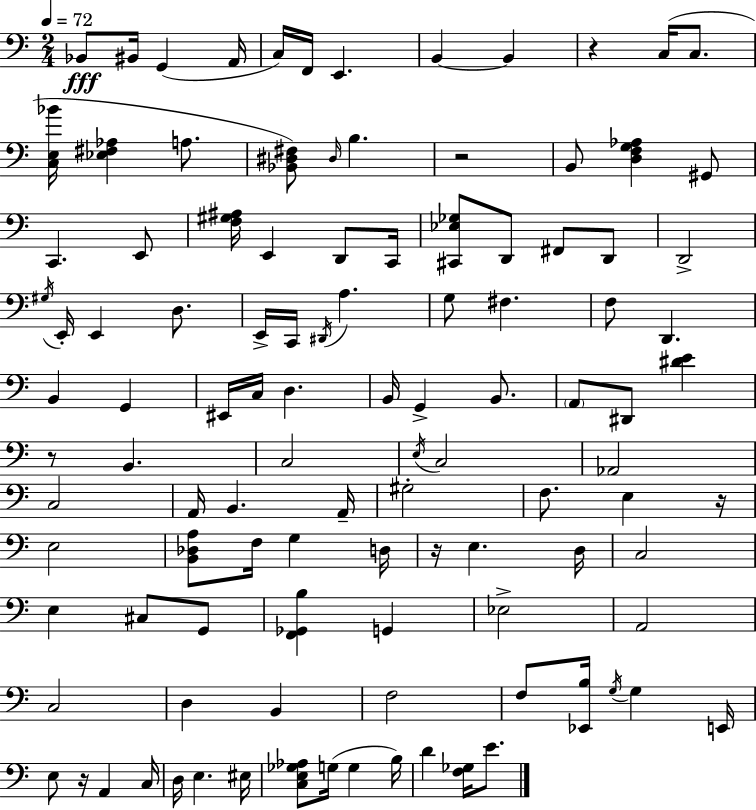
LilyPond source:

{
  \clef bass
  \numericTimeSignature
  \time 2/4
  \key c \major
  \tempo 4 = 72
  bes,8\fff bis,16 g,4( a,16 | c16) f,16 e,4. | b,4~ b,4 | r4 c16( c8. | \break <c e bes'>16 <ees fis aes>4 a8. | <bes, dis fis>8) \grace { dis16 } b4. | r2 | b,8 <d f g aes>4 gis,8 | \break c,4. e,8 | <f gis ais>16 e,4 d,8 c,16 | <cis, ees ges>8 d,8 fis,8 d,8 | d,2-> | \break \acciaccatura { gis16 } e,16-. e,4 d8. | e,16-> c,16 \acciaccatura { dis,16 } a4. | g8 fis4. | f8 d,4. | \break b,4 g,4 | eis,16 c16 d4. | b,16 g,4-> b,8. | \parenthesize a,8 dis,8 <dis' e'>4 | \break r8 b,4. | c2 | \acciaccatura { e16 } c2 | aes,2 | \break c2 | a,16 b,4. a,16-- | gis2-. | f8. e4 r16 | \break e2 | <b, des a>8 f16 g4 d16 | r16 e4. d16 | c2 | \break e4 cis8 g,8 | <f, ges, b>4 g,4 | ees2-> | a,2 | \break c2 | d4 b,4 | f2 | f8 <ees, b>16 \acciaccatura { g16 } g4 e,16 | \break e8 r16 a,4 c16 | d16 e4. eis16 | <c e ges aes>8 g16( g4 b16) | d'4 <f ges>16 e'8. | \break \bar "|."
}